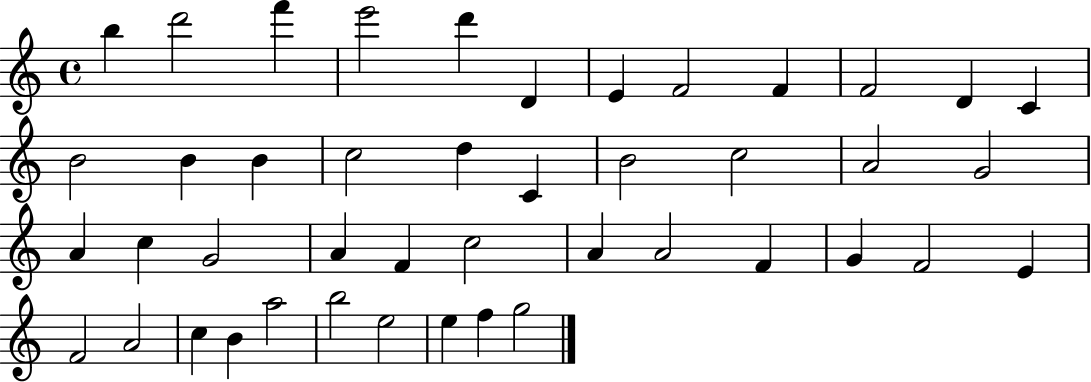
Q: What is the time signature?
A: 4/4